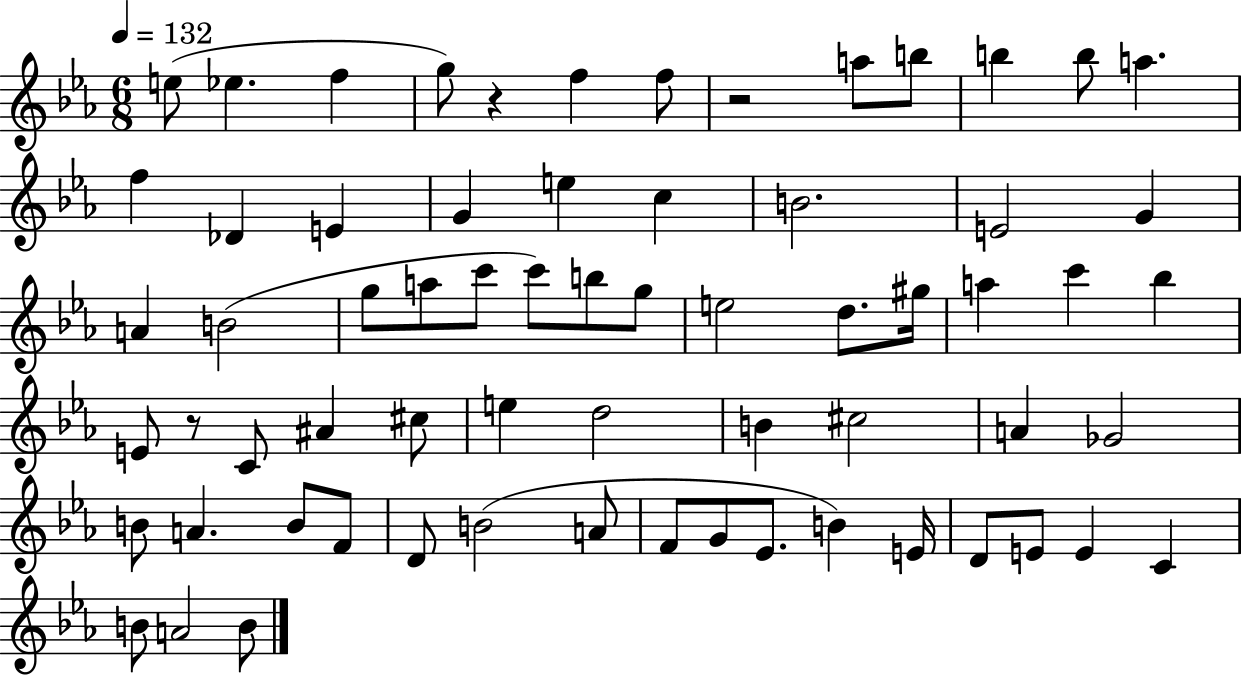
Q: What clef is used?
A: treble